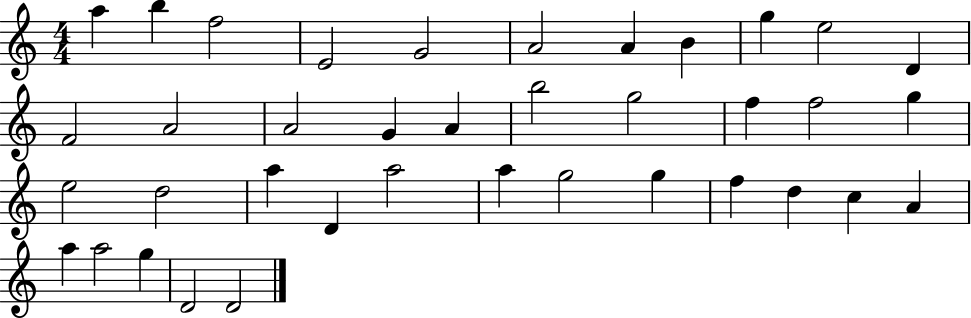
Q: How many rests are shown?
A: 0